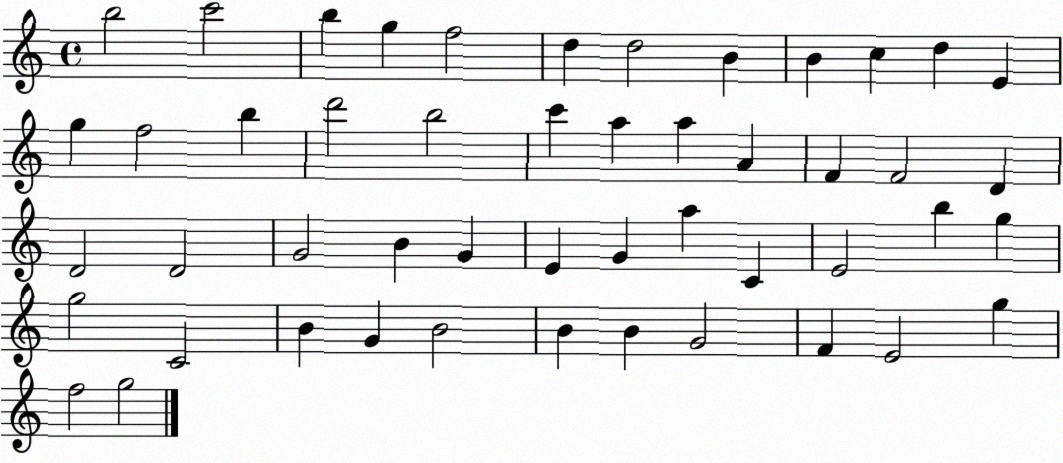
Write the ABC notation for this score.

X:1
T:
M:C
L:1/8
K:C
b4 c'4 | b2 g2 f4 | d2 d4 B2 | B2 c2 d2 E2 |
g2 f4 b2 | d'4 b4 | c'2 a2 a2 A2 | F2 F4 D2 |
D4 D4 | G4 B2 G2 | E2 G2 a2 C2 | E4 b2 g2 |
g4 C4 | B2 G2 B4 | B2 B2 G4 | F2 E4 g2 |
f4 g4 |]